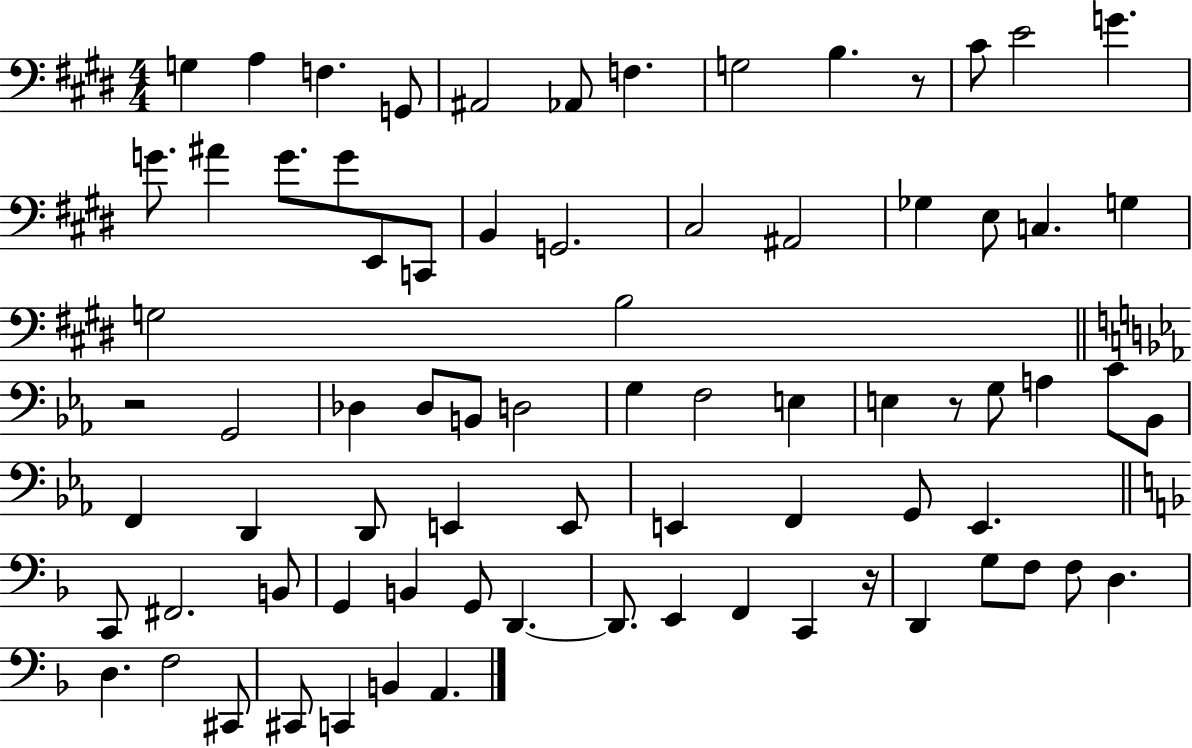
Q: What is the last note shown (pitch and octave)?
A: A2